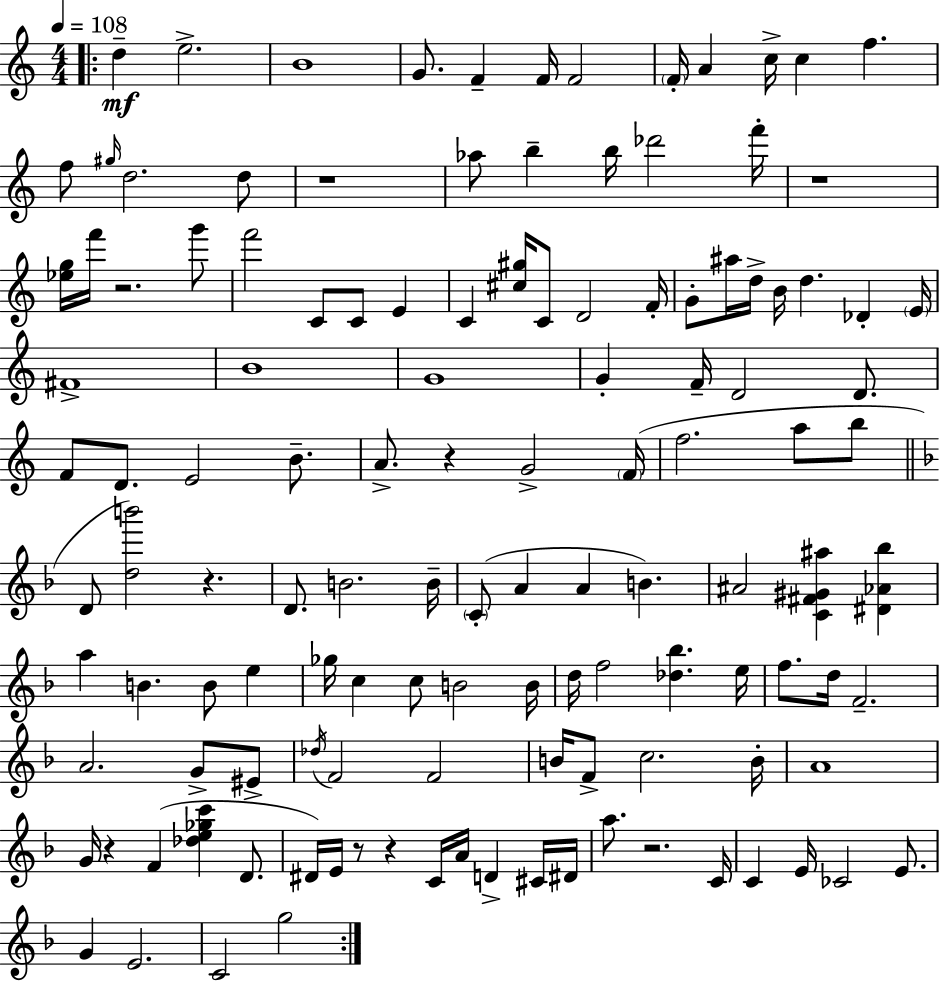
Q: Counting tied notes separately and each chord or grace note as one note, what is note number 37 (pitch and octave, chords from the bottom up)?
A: B4